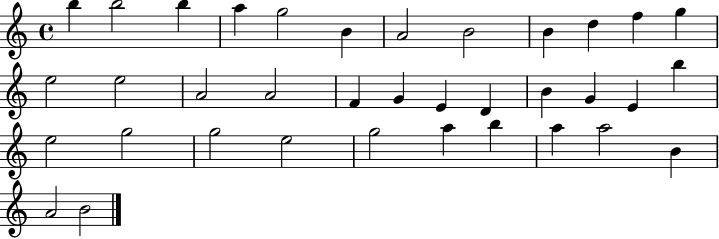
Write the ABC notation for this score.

X:1
T:
M:C
L:1/8
K:C
b2 b4 b2 | a2 g4 B2 | A4 B4 | B2 d2 f2 g2 |
e4 e4 | A4 A4 | F2 G2 E2 D2 | B2 G2 E2 b2 |
e4 g4 | g4 e4 | g4 a2 b2 | a2 a4 B2 |
A4 B4 |]